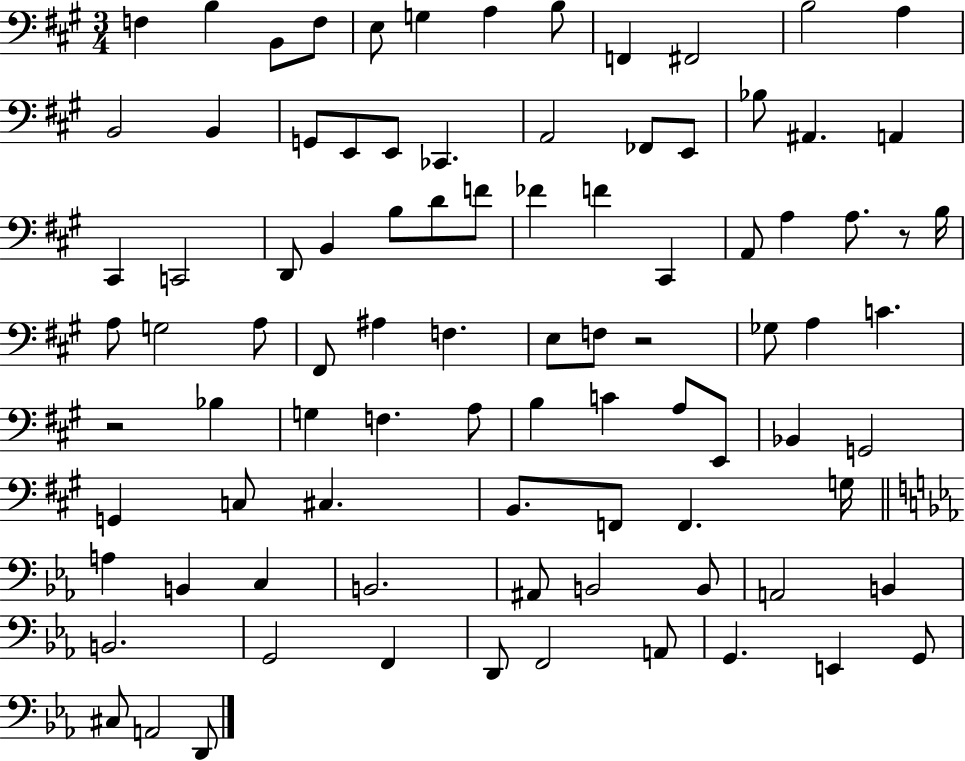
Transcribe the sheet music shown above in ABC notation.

X:1
T:
M:3/4
L:1/8
K:A clef=bass
=F,2 B,2 B,, =F, | E, =G,2 A,2 B, | =F,,2 ^F,,4 | B,4 A,2 |
B,,4 B,,2 | =G,, E,, E,, _C,,3 | A,,4 _F,, E,, | _B, ^A,,3 =A,,2 |
C,,2 =C,,4 | D,, B,,2 B, D =F | _F2 =F2 C,,2 | A,, A,2 A,3/2 z B,/2 |
A, =G,4 A, | F,, ^A,2 =F,3 | E, =F, z4 | _G, A,2 =C3 |
z4 _B,2 | =G,2 =F,3 A, | B,2 =C2 A, E,, | _B,,2 =G,,4 |
=G,,2 =C, ^C,3 | B,,3/2 =F,, =F,,3 =G,/2 ||
K:Eb clef=bass
=A,2 =B,,2 C,2 | =B,,6 | ^A,, =B,,4 =B,, | =A,,4 =B,,2 |
=B,,6 | G,,4 F,,2 | D,, F,,4 =A,, | G,,3 =E,,2 G,, |
^C, =A,,4 D,, |]